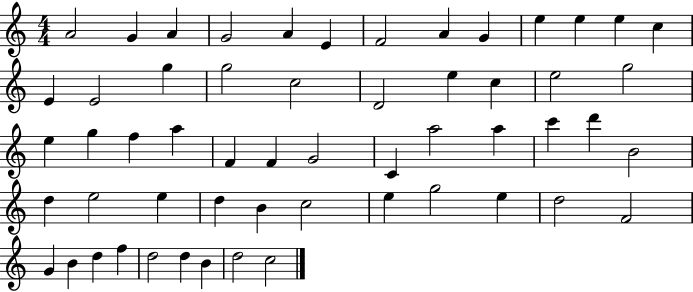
A4/h G4/q A4/q G4/h A4/q E4/q F4/h A4/q G4/q E5/q E5/q E5/q C5/q E4/q E4/h G5/q G5/h C5/h D4/h E5/q C5/q E5/h G5/h E5/q G5/q F5/q A5/q F4/q F4/q G4/h C4/q A5/h A5/q C6/q D6/q B4/h D5/q E5/h E5/q D5/q B4/q C5/h E5/q G5/h E5/q D5/h F4/h G4/q B4/q D5/q F5/q D5/h D5/q B4/q D5/h C5/h